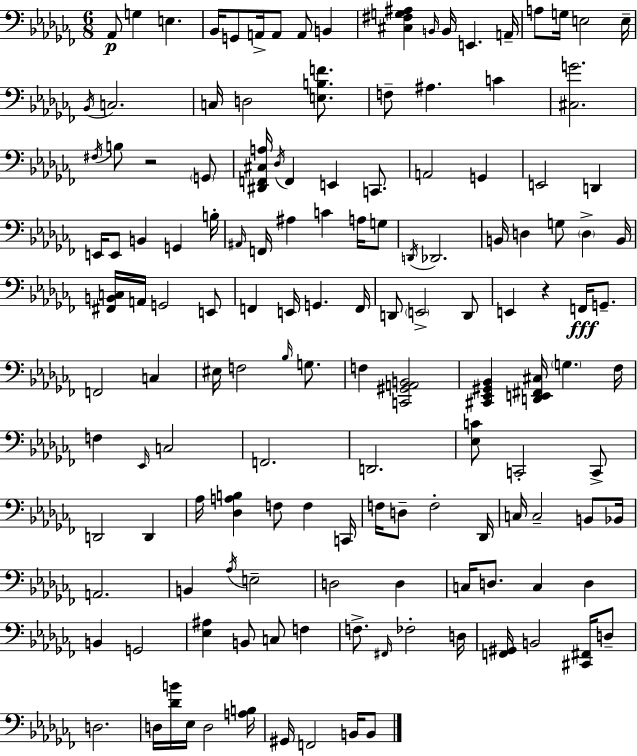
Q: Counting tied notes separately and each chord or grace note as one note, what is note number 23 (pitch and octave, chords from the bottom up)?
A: [E3,B3,F4]